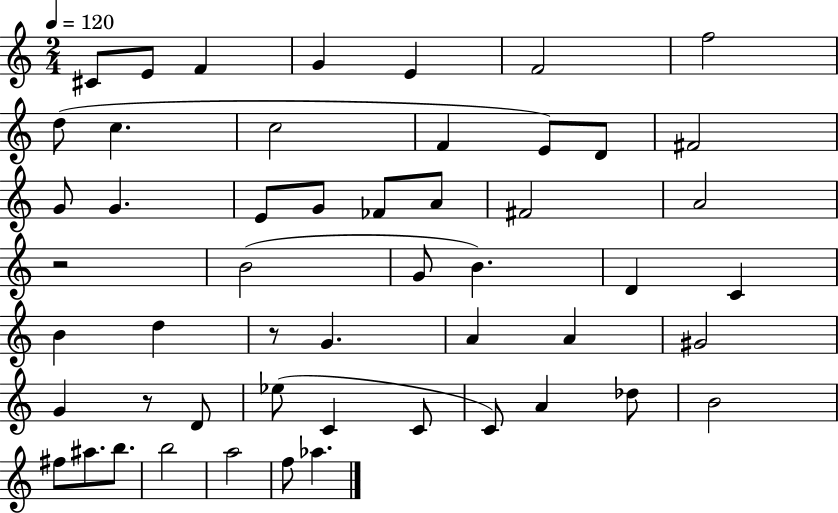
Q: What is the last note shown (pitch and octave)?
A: Ab5